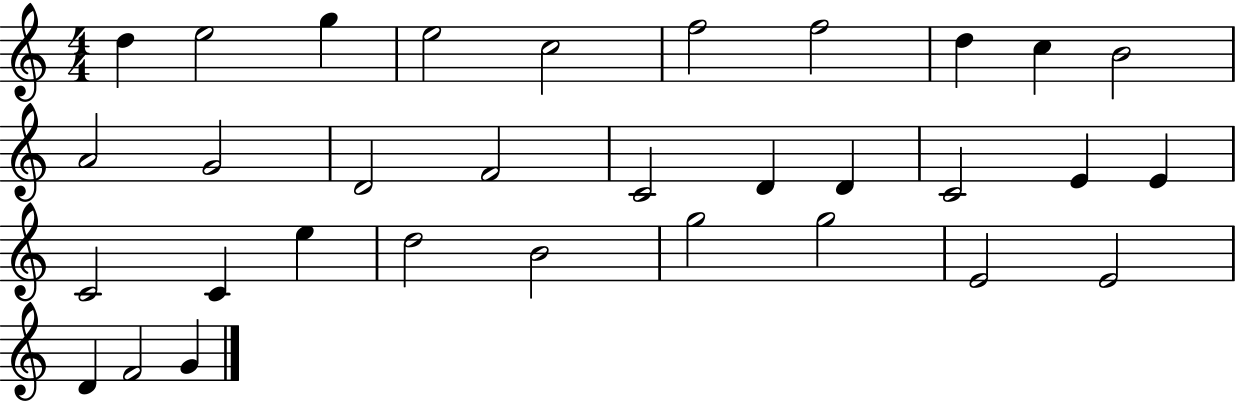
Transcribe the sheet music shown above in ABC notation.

X:1
T:
M:4/4
L:1/8
K:C
d2 e4 g2 | e4 c4 | f4 f4 | d2 c2 B4 |
A4 G4 | D4 F4 | C4 D2 D2 | C4 E2 E2 |
C4 C2 e2 | d4 B4 | g4 g4 | E4 E4 |
D2 F4 G2 |]